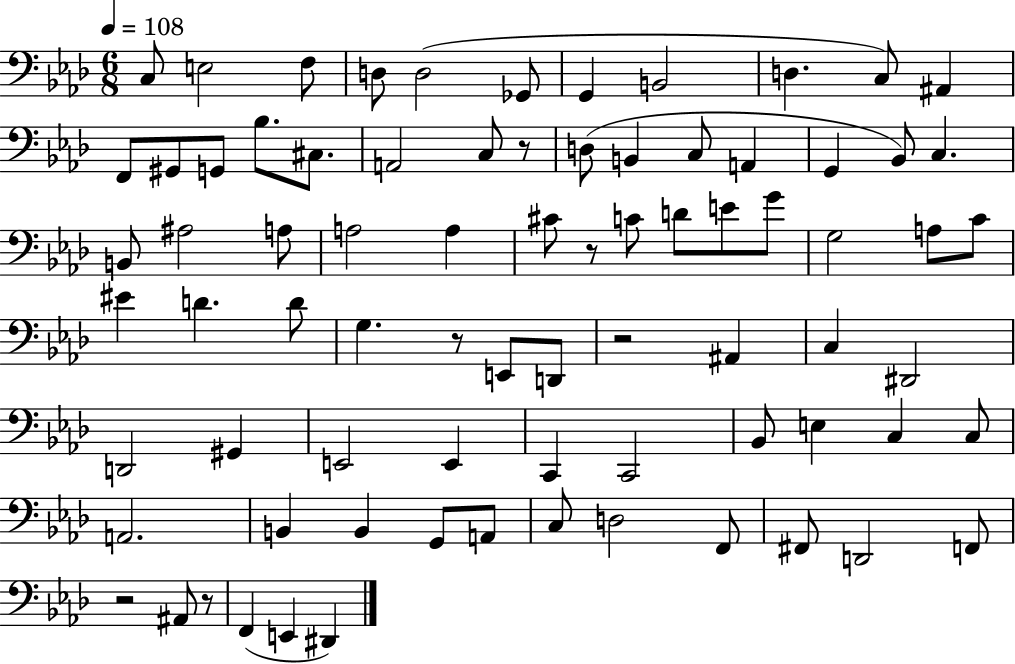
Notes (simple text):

C3/e E3/h F3/e D3/e D3/h Gb2/e G2/q B2/h D3/q. C3/e A#2/q F2/e G#2/e G2/e Bb3/e. C#3/e. A2/h C3/e R/e D3/e B2/q C3/e A2/q G2/q Bb2/e C3/q. B2/e A#3/h A3/e A3/h A3/q C#4/e R/e C4/e D4/e E4/e G4/e G3/h A3/e C4/e E#4/q D4/q. D4/e G3/q. R/e E2/e D2/e R/h A#2/q C3/q D#2/h D2/h G#2/q E2/h E2/q C2/q C2/h Bb2/e E3/q C3/q C3/e A2/h. B2/q B2/q G2/e A2/e C3/e D3/h F2/e F#2/e D2/h F2/e R/h A#2/e R/e F2/q E2/q D#2/q